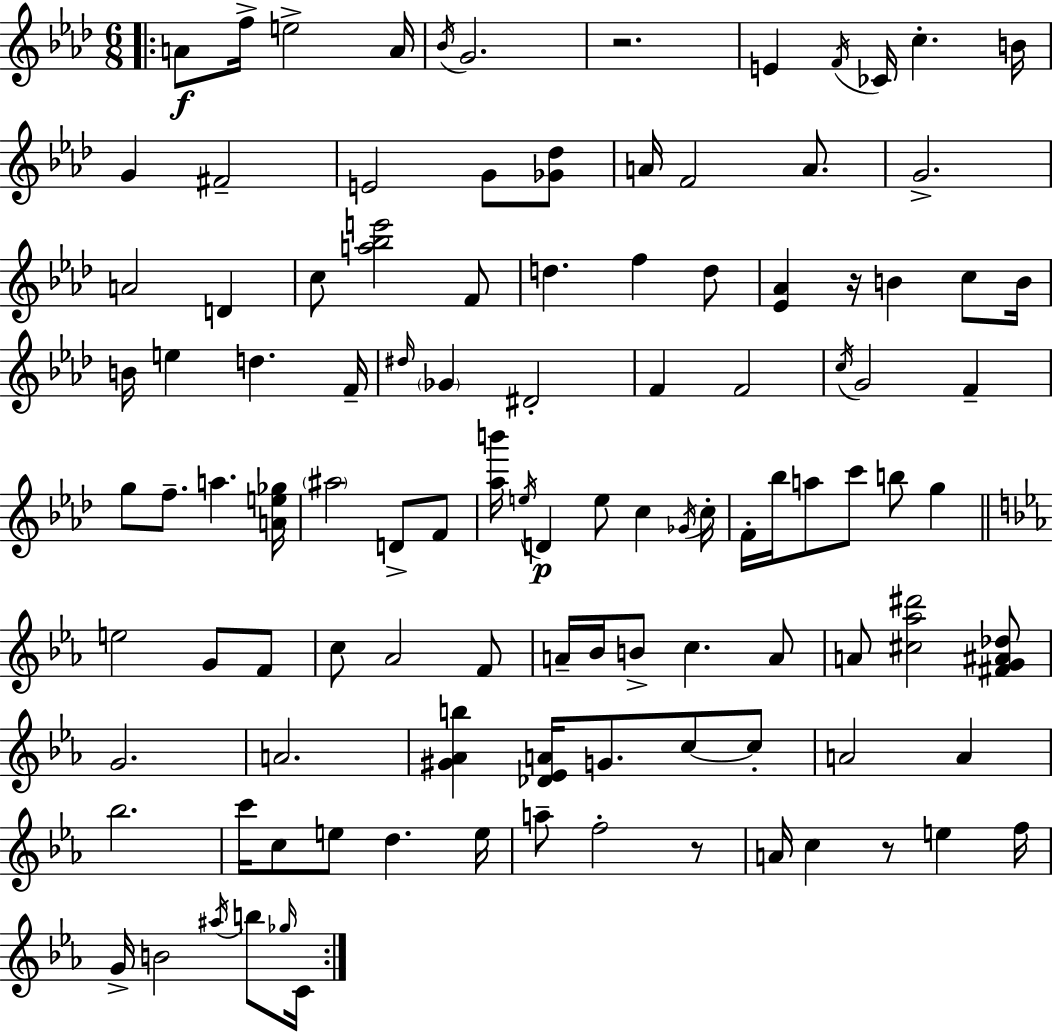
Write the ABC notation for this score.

X:1
T:
M:6/8
L:1/8
K:Fm
|: !f!=A !accent!f/2 !accent!=e4 =A/2 | {/B/2} G6 | z6 | =E2 {/F/2} _C/2 .=c3 =B/2 |
G2 !tenuto!^F4 | =E4 G [_Gd] | =A/2 F4 =A3/2 | !accent!G6 |
=A4 =D2 | c [=ab=e']4 F | =d3 f2 =d | [EA]2 z/2 =B2 c =B/2 |
=B/2 =e2 =d3 !tenuto!F/2 | {^d/2} _G2 .^D4 | F2 F4 | {/c/2} G4 !tenuto!F2 |
g !tenuto!f3/2 =a3 [=A=e_g]/2 | ^a4 !accent!=D F | [a=b']/2 {/=e/2} !p!=D2 =e c2 {/_G/2} .c/2 | .F/2 b/2 =a c' =b g2 ||
K:Cm
=e4 G F | c A4 F | !tenuto!=A/2 B/2 !accent!=B c3 =A | =A [^c_a^d']4 [^FG^A_d] |
G6 | =A6 | [^GA=b]2 [_DE=A]/2 =G3/2 c- .c | =A4 =A2 |
b6 | c'/2 c =e d3 =e/2 | !tenuto!=a .f4 z | =A/2 c2 z =e2 f/2 |
!accent!G/2 =B4 {/^a/2} =b {_g/2} C/2 :|